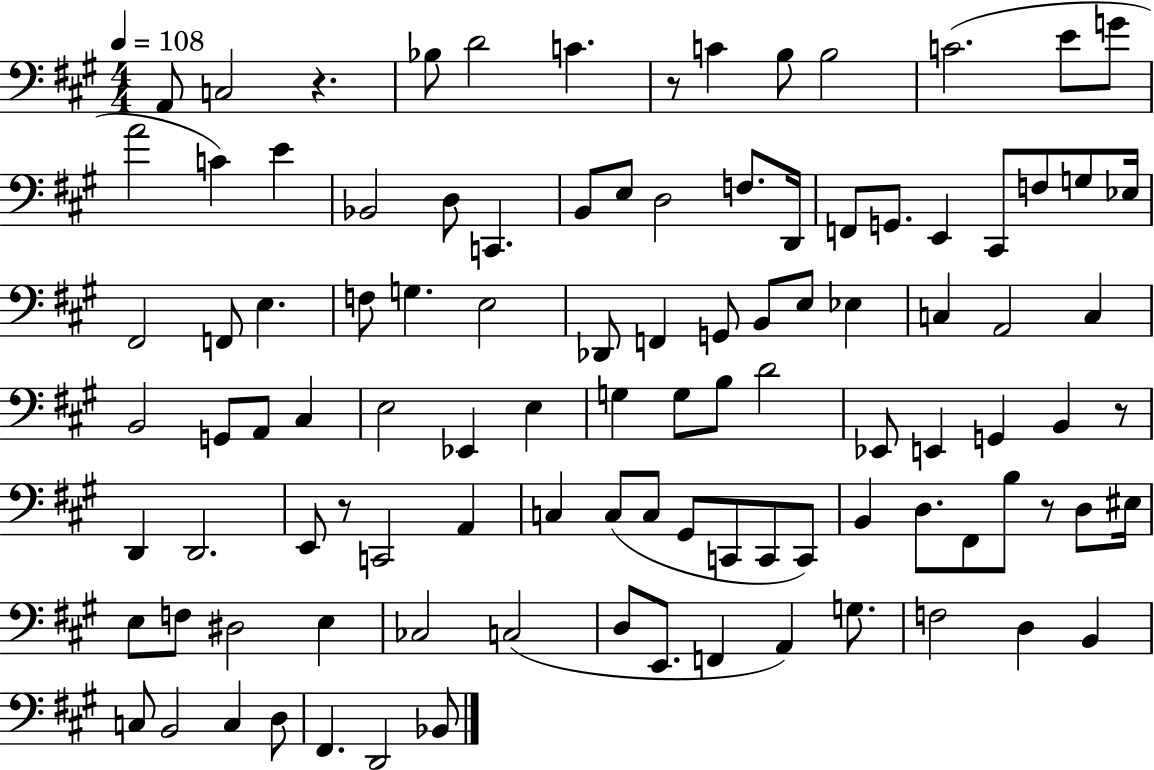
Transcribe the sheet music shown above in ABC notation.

X:1
T:
M:4/4
L:1/8
Q:1/4=108
K:A clef=bass
A,, =C,4 z3 | _B, D4 =C3 | z =C2 B, B,4 | (=C6 E =G |
A4 =C2) E2 | _B,,4 D, =C,,3 | B,, E, D,4 =F,3/2 D,,/2 | =F,, =G,,3/2 E,,2 C,, =F, =G, _E,/2 |
F,,4 =F,, E,3 | =F, =G,3 E,4 | _D,, =F,,2 =G,, B,, E, _E,2 | =C,2 A,,4 =C,2 |
B,,4 =G,, A,, C,2 | E,4 _E,,2 =E,2 | =G,2 =G, B, D4 | _E,, =E,,2 =G,,2 B,,2 z |
D,,2 D,,6 | E,, z =C,,4 A,,2 | =C,2 (=C, =C, G,, =C,, =C,, =C,,) | B,,2 D,3/2 F,, B, z D, ^E,/2 |
E, =F, ^D,4 E,2 | _C,4 (=C,4 | D, E,,3/2 =F,,2 A,,2) =G,3/2 | =F,4 D,2 B,,2 |
=C, B,,4 =C,2 D, | F,,3 D,,4 _B,, |]